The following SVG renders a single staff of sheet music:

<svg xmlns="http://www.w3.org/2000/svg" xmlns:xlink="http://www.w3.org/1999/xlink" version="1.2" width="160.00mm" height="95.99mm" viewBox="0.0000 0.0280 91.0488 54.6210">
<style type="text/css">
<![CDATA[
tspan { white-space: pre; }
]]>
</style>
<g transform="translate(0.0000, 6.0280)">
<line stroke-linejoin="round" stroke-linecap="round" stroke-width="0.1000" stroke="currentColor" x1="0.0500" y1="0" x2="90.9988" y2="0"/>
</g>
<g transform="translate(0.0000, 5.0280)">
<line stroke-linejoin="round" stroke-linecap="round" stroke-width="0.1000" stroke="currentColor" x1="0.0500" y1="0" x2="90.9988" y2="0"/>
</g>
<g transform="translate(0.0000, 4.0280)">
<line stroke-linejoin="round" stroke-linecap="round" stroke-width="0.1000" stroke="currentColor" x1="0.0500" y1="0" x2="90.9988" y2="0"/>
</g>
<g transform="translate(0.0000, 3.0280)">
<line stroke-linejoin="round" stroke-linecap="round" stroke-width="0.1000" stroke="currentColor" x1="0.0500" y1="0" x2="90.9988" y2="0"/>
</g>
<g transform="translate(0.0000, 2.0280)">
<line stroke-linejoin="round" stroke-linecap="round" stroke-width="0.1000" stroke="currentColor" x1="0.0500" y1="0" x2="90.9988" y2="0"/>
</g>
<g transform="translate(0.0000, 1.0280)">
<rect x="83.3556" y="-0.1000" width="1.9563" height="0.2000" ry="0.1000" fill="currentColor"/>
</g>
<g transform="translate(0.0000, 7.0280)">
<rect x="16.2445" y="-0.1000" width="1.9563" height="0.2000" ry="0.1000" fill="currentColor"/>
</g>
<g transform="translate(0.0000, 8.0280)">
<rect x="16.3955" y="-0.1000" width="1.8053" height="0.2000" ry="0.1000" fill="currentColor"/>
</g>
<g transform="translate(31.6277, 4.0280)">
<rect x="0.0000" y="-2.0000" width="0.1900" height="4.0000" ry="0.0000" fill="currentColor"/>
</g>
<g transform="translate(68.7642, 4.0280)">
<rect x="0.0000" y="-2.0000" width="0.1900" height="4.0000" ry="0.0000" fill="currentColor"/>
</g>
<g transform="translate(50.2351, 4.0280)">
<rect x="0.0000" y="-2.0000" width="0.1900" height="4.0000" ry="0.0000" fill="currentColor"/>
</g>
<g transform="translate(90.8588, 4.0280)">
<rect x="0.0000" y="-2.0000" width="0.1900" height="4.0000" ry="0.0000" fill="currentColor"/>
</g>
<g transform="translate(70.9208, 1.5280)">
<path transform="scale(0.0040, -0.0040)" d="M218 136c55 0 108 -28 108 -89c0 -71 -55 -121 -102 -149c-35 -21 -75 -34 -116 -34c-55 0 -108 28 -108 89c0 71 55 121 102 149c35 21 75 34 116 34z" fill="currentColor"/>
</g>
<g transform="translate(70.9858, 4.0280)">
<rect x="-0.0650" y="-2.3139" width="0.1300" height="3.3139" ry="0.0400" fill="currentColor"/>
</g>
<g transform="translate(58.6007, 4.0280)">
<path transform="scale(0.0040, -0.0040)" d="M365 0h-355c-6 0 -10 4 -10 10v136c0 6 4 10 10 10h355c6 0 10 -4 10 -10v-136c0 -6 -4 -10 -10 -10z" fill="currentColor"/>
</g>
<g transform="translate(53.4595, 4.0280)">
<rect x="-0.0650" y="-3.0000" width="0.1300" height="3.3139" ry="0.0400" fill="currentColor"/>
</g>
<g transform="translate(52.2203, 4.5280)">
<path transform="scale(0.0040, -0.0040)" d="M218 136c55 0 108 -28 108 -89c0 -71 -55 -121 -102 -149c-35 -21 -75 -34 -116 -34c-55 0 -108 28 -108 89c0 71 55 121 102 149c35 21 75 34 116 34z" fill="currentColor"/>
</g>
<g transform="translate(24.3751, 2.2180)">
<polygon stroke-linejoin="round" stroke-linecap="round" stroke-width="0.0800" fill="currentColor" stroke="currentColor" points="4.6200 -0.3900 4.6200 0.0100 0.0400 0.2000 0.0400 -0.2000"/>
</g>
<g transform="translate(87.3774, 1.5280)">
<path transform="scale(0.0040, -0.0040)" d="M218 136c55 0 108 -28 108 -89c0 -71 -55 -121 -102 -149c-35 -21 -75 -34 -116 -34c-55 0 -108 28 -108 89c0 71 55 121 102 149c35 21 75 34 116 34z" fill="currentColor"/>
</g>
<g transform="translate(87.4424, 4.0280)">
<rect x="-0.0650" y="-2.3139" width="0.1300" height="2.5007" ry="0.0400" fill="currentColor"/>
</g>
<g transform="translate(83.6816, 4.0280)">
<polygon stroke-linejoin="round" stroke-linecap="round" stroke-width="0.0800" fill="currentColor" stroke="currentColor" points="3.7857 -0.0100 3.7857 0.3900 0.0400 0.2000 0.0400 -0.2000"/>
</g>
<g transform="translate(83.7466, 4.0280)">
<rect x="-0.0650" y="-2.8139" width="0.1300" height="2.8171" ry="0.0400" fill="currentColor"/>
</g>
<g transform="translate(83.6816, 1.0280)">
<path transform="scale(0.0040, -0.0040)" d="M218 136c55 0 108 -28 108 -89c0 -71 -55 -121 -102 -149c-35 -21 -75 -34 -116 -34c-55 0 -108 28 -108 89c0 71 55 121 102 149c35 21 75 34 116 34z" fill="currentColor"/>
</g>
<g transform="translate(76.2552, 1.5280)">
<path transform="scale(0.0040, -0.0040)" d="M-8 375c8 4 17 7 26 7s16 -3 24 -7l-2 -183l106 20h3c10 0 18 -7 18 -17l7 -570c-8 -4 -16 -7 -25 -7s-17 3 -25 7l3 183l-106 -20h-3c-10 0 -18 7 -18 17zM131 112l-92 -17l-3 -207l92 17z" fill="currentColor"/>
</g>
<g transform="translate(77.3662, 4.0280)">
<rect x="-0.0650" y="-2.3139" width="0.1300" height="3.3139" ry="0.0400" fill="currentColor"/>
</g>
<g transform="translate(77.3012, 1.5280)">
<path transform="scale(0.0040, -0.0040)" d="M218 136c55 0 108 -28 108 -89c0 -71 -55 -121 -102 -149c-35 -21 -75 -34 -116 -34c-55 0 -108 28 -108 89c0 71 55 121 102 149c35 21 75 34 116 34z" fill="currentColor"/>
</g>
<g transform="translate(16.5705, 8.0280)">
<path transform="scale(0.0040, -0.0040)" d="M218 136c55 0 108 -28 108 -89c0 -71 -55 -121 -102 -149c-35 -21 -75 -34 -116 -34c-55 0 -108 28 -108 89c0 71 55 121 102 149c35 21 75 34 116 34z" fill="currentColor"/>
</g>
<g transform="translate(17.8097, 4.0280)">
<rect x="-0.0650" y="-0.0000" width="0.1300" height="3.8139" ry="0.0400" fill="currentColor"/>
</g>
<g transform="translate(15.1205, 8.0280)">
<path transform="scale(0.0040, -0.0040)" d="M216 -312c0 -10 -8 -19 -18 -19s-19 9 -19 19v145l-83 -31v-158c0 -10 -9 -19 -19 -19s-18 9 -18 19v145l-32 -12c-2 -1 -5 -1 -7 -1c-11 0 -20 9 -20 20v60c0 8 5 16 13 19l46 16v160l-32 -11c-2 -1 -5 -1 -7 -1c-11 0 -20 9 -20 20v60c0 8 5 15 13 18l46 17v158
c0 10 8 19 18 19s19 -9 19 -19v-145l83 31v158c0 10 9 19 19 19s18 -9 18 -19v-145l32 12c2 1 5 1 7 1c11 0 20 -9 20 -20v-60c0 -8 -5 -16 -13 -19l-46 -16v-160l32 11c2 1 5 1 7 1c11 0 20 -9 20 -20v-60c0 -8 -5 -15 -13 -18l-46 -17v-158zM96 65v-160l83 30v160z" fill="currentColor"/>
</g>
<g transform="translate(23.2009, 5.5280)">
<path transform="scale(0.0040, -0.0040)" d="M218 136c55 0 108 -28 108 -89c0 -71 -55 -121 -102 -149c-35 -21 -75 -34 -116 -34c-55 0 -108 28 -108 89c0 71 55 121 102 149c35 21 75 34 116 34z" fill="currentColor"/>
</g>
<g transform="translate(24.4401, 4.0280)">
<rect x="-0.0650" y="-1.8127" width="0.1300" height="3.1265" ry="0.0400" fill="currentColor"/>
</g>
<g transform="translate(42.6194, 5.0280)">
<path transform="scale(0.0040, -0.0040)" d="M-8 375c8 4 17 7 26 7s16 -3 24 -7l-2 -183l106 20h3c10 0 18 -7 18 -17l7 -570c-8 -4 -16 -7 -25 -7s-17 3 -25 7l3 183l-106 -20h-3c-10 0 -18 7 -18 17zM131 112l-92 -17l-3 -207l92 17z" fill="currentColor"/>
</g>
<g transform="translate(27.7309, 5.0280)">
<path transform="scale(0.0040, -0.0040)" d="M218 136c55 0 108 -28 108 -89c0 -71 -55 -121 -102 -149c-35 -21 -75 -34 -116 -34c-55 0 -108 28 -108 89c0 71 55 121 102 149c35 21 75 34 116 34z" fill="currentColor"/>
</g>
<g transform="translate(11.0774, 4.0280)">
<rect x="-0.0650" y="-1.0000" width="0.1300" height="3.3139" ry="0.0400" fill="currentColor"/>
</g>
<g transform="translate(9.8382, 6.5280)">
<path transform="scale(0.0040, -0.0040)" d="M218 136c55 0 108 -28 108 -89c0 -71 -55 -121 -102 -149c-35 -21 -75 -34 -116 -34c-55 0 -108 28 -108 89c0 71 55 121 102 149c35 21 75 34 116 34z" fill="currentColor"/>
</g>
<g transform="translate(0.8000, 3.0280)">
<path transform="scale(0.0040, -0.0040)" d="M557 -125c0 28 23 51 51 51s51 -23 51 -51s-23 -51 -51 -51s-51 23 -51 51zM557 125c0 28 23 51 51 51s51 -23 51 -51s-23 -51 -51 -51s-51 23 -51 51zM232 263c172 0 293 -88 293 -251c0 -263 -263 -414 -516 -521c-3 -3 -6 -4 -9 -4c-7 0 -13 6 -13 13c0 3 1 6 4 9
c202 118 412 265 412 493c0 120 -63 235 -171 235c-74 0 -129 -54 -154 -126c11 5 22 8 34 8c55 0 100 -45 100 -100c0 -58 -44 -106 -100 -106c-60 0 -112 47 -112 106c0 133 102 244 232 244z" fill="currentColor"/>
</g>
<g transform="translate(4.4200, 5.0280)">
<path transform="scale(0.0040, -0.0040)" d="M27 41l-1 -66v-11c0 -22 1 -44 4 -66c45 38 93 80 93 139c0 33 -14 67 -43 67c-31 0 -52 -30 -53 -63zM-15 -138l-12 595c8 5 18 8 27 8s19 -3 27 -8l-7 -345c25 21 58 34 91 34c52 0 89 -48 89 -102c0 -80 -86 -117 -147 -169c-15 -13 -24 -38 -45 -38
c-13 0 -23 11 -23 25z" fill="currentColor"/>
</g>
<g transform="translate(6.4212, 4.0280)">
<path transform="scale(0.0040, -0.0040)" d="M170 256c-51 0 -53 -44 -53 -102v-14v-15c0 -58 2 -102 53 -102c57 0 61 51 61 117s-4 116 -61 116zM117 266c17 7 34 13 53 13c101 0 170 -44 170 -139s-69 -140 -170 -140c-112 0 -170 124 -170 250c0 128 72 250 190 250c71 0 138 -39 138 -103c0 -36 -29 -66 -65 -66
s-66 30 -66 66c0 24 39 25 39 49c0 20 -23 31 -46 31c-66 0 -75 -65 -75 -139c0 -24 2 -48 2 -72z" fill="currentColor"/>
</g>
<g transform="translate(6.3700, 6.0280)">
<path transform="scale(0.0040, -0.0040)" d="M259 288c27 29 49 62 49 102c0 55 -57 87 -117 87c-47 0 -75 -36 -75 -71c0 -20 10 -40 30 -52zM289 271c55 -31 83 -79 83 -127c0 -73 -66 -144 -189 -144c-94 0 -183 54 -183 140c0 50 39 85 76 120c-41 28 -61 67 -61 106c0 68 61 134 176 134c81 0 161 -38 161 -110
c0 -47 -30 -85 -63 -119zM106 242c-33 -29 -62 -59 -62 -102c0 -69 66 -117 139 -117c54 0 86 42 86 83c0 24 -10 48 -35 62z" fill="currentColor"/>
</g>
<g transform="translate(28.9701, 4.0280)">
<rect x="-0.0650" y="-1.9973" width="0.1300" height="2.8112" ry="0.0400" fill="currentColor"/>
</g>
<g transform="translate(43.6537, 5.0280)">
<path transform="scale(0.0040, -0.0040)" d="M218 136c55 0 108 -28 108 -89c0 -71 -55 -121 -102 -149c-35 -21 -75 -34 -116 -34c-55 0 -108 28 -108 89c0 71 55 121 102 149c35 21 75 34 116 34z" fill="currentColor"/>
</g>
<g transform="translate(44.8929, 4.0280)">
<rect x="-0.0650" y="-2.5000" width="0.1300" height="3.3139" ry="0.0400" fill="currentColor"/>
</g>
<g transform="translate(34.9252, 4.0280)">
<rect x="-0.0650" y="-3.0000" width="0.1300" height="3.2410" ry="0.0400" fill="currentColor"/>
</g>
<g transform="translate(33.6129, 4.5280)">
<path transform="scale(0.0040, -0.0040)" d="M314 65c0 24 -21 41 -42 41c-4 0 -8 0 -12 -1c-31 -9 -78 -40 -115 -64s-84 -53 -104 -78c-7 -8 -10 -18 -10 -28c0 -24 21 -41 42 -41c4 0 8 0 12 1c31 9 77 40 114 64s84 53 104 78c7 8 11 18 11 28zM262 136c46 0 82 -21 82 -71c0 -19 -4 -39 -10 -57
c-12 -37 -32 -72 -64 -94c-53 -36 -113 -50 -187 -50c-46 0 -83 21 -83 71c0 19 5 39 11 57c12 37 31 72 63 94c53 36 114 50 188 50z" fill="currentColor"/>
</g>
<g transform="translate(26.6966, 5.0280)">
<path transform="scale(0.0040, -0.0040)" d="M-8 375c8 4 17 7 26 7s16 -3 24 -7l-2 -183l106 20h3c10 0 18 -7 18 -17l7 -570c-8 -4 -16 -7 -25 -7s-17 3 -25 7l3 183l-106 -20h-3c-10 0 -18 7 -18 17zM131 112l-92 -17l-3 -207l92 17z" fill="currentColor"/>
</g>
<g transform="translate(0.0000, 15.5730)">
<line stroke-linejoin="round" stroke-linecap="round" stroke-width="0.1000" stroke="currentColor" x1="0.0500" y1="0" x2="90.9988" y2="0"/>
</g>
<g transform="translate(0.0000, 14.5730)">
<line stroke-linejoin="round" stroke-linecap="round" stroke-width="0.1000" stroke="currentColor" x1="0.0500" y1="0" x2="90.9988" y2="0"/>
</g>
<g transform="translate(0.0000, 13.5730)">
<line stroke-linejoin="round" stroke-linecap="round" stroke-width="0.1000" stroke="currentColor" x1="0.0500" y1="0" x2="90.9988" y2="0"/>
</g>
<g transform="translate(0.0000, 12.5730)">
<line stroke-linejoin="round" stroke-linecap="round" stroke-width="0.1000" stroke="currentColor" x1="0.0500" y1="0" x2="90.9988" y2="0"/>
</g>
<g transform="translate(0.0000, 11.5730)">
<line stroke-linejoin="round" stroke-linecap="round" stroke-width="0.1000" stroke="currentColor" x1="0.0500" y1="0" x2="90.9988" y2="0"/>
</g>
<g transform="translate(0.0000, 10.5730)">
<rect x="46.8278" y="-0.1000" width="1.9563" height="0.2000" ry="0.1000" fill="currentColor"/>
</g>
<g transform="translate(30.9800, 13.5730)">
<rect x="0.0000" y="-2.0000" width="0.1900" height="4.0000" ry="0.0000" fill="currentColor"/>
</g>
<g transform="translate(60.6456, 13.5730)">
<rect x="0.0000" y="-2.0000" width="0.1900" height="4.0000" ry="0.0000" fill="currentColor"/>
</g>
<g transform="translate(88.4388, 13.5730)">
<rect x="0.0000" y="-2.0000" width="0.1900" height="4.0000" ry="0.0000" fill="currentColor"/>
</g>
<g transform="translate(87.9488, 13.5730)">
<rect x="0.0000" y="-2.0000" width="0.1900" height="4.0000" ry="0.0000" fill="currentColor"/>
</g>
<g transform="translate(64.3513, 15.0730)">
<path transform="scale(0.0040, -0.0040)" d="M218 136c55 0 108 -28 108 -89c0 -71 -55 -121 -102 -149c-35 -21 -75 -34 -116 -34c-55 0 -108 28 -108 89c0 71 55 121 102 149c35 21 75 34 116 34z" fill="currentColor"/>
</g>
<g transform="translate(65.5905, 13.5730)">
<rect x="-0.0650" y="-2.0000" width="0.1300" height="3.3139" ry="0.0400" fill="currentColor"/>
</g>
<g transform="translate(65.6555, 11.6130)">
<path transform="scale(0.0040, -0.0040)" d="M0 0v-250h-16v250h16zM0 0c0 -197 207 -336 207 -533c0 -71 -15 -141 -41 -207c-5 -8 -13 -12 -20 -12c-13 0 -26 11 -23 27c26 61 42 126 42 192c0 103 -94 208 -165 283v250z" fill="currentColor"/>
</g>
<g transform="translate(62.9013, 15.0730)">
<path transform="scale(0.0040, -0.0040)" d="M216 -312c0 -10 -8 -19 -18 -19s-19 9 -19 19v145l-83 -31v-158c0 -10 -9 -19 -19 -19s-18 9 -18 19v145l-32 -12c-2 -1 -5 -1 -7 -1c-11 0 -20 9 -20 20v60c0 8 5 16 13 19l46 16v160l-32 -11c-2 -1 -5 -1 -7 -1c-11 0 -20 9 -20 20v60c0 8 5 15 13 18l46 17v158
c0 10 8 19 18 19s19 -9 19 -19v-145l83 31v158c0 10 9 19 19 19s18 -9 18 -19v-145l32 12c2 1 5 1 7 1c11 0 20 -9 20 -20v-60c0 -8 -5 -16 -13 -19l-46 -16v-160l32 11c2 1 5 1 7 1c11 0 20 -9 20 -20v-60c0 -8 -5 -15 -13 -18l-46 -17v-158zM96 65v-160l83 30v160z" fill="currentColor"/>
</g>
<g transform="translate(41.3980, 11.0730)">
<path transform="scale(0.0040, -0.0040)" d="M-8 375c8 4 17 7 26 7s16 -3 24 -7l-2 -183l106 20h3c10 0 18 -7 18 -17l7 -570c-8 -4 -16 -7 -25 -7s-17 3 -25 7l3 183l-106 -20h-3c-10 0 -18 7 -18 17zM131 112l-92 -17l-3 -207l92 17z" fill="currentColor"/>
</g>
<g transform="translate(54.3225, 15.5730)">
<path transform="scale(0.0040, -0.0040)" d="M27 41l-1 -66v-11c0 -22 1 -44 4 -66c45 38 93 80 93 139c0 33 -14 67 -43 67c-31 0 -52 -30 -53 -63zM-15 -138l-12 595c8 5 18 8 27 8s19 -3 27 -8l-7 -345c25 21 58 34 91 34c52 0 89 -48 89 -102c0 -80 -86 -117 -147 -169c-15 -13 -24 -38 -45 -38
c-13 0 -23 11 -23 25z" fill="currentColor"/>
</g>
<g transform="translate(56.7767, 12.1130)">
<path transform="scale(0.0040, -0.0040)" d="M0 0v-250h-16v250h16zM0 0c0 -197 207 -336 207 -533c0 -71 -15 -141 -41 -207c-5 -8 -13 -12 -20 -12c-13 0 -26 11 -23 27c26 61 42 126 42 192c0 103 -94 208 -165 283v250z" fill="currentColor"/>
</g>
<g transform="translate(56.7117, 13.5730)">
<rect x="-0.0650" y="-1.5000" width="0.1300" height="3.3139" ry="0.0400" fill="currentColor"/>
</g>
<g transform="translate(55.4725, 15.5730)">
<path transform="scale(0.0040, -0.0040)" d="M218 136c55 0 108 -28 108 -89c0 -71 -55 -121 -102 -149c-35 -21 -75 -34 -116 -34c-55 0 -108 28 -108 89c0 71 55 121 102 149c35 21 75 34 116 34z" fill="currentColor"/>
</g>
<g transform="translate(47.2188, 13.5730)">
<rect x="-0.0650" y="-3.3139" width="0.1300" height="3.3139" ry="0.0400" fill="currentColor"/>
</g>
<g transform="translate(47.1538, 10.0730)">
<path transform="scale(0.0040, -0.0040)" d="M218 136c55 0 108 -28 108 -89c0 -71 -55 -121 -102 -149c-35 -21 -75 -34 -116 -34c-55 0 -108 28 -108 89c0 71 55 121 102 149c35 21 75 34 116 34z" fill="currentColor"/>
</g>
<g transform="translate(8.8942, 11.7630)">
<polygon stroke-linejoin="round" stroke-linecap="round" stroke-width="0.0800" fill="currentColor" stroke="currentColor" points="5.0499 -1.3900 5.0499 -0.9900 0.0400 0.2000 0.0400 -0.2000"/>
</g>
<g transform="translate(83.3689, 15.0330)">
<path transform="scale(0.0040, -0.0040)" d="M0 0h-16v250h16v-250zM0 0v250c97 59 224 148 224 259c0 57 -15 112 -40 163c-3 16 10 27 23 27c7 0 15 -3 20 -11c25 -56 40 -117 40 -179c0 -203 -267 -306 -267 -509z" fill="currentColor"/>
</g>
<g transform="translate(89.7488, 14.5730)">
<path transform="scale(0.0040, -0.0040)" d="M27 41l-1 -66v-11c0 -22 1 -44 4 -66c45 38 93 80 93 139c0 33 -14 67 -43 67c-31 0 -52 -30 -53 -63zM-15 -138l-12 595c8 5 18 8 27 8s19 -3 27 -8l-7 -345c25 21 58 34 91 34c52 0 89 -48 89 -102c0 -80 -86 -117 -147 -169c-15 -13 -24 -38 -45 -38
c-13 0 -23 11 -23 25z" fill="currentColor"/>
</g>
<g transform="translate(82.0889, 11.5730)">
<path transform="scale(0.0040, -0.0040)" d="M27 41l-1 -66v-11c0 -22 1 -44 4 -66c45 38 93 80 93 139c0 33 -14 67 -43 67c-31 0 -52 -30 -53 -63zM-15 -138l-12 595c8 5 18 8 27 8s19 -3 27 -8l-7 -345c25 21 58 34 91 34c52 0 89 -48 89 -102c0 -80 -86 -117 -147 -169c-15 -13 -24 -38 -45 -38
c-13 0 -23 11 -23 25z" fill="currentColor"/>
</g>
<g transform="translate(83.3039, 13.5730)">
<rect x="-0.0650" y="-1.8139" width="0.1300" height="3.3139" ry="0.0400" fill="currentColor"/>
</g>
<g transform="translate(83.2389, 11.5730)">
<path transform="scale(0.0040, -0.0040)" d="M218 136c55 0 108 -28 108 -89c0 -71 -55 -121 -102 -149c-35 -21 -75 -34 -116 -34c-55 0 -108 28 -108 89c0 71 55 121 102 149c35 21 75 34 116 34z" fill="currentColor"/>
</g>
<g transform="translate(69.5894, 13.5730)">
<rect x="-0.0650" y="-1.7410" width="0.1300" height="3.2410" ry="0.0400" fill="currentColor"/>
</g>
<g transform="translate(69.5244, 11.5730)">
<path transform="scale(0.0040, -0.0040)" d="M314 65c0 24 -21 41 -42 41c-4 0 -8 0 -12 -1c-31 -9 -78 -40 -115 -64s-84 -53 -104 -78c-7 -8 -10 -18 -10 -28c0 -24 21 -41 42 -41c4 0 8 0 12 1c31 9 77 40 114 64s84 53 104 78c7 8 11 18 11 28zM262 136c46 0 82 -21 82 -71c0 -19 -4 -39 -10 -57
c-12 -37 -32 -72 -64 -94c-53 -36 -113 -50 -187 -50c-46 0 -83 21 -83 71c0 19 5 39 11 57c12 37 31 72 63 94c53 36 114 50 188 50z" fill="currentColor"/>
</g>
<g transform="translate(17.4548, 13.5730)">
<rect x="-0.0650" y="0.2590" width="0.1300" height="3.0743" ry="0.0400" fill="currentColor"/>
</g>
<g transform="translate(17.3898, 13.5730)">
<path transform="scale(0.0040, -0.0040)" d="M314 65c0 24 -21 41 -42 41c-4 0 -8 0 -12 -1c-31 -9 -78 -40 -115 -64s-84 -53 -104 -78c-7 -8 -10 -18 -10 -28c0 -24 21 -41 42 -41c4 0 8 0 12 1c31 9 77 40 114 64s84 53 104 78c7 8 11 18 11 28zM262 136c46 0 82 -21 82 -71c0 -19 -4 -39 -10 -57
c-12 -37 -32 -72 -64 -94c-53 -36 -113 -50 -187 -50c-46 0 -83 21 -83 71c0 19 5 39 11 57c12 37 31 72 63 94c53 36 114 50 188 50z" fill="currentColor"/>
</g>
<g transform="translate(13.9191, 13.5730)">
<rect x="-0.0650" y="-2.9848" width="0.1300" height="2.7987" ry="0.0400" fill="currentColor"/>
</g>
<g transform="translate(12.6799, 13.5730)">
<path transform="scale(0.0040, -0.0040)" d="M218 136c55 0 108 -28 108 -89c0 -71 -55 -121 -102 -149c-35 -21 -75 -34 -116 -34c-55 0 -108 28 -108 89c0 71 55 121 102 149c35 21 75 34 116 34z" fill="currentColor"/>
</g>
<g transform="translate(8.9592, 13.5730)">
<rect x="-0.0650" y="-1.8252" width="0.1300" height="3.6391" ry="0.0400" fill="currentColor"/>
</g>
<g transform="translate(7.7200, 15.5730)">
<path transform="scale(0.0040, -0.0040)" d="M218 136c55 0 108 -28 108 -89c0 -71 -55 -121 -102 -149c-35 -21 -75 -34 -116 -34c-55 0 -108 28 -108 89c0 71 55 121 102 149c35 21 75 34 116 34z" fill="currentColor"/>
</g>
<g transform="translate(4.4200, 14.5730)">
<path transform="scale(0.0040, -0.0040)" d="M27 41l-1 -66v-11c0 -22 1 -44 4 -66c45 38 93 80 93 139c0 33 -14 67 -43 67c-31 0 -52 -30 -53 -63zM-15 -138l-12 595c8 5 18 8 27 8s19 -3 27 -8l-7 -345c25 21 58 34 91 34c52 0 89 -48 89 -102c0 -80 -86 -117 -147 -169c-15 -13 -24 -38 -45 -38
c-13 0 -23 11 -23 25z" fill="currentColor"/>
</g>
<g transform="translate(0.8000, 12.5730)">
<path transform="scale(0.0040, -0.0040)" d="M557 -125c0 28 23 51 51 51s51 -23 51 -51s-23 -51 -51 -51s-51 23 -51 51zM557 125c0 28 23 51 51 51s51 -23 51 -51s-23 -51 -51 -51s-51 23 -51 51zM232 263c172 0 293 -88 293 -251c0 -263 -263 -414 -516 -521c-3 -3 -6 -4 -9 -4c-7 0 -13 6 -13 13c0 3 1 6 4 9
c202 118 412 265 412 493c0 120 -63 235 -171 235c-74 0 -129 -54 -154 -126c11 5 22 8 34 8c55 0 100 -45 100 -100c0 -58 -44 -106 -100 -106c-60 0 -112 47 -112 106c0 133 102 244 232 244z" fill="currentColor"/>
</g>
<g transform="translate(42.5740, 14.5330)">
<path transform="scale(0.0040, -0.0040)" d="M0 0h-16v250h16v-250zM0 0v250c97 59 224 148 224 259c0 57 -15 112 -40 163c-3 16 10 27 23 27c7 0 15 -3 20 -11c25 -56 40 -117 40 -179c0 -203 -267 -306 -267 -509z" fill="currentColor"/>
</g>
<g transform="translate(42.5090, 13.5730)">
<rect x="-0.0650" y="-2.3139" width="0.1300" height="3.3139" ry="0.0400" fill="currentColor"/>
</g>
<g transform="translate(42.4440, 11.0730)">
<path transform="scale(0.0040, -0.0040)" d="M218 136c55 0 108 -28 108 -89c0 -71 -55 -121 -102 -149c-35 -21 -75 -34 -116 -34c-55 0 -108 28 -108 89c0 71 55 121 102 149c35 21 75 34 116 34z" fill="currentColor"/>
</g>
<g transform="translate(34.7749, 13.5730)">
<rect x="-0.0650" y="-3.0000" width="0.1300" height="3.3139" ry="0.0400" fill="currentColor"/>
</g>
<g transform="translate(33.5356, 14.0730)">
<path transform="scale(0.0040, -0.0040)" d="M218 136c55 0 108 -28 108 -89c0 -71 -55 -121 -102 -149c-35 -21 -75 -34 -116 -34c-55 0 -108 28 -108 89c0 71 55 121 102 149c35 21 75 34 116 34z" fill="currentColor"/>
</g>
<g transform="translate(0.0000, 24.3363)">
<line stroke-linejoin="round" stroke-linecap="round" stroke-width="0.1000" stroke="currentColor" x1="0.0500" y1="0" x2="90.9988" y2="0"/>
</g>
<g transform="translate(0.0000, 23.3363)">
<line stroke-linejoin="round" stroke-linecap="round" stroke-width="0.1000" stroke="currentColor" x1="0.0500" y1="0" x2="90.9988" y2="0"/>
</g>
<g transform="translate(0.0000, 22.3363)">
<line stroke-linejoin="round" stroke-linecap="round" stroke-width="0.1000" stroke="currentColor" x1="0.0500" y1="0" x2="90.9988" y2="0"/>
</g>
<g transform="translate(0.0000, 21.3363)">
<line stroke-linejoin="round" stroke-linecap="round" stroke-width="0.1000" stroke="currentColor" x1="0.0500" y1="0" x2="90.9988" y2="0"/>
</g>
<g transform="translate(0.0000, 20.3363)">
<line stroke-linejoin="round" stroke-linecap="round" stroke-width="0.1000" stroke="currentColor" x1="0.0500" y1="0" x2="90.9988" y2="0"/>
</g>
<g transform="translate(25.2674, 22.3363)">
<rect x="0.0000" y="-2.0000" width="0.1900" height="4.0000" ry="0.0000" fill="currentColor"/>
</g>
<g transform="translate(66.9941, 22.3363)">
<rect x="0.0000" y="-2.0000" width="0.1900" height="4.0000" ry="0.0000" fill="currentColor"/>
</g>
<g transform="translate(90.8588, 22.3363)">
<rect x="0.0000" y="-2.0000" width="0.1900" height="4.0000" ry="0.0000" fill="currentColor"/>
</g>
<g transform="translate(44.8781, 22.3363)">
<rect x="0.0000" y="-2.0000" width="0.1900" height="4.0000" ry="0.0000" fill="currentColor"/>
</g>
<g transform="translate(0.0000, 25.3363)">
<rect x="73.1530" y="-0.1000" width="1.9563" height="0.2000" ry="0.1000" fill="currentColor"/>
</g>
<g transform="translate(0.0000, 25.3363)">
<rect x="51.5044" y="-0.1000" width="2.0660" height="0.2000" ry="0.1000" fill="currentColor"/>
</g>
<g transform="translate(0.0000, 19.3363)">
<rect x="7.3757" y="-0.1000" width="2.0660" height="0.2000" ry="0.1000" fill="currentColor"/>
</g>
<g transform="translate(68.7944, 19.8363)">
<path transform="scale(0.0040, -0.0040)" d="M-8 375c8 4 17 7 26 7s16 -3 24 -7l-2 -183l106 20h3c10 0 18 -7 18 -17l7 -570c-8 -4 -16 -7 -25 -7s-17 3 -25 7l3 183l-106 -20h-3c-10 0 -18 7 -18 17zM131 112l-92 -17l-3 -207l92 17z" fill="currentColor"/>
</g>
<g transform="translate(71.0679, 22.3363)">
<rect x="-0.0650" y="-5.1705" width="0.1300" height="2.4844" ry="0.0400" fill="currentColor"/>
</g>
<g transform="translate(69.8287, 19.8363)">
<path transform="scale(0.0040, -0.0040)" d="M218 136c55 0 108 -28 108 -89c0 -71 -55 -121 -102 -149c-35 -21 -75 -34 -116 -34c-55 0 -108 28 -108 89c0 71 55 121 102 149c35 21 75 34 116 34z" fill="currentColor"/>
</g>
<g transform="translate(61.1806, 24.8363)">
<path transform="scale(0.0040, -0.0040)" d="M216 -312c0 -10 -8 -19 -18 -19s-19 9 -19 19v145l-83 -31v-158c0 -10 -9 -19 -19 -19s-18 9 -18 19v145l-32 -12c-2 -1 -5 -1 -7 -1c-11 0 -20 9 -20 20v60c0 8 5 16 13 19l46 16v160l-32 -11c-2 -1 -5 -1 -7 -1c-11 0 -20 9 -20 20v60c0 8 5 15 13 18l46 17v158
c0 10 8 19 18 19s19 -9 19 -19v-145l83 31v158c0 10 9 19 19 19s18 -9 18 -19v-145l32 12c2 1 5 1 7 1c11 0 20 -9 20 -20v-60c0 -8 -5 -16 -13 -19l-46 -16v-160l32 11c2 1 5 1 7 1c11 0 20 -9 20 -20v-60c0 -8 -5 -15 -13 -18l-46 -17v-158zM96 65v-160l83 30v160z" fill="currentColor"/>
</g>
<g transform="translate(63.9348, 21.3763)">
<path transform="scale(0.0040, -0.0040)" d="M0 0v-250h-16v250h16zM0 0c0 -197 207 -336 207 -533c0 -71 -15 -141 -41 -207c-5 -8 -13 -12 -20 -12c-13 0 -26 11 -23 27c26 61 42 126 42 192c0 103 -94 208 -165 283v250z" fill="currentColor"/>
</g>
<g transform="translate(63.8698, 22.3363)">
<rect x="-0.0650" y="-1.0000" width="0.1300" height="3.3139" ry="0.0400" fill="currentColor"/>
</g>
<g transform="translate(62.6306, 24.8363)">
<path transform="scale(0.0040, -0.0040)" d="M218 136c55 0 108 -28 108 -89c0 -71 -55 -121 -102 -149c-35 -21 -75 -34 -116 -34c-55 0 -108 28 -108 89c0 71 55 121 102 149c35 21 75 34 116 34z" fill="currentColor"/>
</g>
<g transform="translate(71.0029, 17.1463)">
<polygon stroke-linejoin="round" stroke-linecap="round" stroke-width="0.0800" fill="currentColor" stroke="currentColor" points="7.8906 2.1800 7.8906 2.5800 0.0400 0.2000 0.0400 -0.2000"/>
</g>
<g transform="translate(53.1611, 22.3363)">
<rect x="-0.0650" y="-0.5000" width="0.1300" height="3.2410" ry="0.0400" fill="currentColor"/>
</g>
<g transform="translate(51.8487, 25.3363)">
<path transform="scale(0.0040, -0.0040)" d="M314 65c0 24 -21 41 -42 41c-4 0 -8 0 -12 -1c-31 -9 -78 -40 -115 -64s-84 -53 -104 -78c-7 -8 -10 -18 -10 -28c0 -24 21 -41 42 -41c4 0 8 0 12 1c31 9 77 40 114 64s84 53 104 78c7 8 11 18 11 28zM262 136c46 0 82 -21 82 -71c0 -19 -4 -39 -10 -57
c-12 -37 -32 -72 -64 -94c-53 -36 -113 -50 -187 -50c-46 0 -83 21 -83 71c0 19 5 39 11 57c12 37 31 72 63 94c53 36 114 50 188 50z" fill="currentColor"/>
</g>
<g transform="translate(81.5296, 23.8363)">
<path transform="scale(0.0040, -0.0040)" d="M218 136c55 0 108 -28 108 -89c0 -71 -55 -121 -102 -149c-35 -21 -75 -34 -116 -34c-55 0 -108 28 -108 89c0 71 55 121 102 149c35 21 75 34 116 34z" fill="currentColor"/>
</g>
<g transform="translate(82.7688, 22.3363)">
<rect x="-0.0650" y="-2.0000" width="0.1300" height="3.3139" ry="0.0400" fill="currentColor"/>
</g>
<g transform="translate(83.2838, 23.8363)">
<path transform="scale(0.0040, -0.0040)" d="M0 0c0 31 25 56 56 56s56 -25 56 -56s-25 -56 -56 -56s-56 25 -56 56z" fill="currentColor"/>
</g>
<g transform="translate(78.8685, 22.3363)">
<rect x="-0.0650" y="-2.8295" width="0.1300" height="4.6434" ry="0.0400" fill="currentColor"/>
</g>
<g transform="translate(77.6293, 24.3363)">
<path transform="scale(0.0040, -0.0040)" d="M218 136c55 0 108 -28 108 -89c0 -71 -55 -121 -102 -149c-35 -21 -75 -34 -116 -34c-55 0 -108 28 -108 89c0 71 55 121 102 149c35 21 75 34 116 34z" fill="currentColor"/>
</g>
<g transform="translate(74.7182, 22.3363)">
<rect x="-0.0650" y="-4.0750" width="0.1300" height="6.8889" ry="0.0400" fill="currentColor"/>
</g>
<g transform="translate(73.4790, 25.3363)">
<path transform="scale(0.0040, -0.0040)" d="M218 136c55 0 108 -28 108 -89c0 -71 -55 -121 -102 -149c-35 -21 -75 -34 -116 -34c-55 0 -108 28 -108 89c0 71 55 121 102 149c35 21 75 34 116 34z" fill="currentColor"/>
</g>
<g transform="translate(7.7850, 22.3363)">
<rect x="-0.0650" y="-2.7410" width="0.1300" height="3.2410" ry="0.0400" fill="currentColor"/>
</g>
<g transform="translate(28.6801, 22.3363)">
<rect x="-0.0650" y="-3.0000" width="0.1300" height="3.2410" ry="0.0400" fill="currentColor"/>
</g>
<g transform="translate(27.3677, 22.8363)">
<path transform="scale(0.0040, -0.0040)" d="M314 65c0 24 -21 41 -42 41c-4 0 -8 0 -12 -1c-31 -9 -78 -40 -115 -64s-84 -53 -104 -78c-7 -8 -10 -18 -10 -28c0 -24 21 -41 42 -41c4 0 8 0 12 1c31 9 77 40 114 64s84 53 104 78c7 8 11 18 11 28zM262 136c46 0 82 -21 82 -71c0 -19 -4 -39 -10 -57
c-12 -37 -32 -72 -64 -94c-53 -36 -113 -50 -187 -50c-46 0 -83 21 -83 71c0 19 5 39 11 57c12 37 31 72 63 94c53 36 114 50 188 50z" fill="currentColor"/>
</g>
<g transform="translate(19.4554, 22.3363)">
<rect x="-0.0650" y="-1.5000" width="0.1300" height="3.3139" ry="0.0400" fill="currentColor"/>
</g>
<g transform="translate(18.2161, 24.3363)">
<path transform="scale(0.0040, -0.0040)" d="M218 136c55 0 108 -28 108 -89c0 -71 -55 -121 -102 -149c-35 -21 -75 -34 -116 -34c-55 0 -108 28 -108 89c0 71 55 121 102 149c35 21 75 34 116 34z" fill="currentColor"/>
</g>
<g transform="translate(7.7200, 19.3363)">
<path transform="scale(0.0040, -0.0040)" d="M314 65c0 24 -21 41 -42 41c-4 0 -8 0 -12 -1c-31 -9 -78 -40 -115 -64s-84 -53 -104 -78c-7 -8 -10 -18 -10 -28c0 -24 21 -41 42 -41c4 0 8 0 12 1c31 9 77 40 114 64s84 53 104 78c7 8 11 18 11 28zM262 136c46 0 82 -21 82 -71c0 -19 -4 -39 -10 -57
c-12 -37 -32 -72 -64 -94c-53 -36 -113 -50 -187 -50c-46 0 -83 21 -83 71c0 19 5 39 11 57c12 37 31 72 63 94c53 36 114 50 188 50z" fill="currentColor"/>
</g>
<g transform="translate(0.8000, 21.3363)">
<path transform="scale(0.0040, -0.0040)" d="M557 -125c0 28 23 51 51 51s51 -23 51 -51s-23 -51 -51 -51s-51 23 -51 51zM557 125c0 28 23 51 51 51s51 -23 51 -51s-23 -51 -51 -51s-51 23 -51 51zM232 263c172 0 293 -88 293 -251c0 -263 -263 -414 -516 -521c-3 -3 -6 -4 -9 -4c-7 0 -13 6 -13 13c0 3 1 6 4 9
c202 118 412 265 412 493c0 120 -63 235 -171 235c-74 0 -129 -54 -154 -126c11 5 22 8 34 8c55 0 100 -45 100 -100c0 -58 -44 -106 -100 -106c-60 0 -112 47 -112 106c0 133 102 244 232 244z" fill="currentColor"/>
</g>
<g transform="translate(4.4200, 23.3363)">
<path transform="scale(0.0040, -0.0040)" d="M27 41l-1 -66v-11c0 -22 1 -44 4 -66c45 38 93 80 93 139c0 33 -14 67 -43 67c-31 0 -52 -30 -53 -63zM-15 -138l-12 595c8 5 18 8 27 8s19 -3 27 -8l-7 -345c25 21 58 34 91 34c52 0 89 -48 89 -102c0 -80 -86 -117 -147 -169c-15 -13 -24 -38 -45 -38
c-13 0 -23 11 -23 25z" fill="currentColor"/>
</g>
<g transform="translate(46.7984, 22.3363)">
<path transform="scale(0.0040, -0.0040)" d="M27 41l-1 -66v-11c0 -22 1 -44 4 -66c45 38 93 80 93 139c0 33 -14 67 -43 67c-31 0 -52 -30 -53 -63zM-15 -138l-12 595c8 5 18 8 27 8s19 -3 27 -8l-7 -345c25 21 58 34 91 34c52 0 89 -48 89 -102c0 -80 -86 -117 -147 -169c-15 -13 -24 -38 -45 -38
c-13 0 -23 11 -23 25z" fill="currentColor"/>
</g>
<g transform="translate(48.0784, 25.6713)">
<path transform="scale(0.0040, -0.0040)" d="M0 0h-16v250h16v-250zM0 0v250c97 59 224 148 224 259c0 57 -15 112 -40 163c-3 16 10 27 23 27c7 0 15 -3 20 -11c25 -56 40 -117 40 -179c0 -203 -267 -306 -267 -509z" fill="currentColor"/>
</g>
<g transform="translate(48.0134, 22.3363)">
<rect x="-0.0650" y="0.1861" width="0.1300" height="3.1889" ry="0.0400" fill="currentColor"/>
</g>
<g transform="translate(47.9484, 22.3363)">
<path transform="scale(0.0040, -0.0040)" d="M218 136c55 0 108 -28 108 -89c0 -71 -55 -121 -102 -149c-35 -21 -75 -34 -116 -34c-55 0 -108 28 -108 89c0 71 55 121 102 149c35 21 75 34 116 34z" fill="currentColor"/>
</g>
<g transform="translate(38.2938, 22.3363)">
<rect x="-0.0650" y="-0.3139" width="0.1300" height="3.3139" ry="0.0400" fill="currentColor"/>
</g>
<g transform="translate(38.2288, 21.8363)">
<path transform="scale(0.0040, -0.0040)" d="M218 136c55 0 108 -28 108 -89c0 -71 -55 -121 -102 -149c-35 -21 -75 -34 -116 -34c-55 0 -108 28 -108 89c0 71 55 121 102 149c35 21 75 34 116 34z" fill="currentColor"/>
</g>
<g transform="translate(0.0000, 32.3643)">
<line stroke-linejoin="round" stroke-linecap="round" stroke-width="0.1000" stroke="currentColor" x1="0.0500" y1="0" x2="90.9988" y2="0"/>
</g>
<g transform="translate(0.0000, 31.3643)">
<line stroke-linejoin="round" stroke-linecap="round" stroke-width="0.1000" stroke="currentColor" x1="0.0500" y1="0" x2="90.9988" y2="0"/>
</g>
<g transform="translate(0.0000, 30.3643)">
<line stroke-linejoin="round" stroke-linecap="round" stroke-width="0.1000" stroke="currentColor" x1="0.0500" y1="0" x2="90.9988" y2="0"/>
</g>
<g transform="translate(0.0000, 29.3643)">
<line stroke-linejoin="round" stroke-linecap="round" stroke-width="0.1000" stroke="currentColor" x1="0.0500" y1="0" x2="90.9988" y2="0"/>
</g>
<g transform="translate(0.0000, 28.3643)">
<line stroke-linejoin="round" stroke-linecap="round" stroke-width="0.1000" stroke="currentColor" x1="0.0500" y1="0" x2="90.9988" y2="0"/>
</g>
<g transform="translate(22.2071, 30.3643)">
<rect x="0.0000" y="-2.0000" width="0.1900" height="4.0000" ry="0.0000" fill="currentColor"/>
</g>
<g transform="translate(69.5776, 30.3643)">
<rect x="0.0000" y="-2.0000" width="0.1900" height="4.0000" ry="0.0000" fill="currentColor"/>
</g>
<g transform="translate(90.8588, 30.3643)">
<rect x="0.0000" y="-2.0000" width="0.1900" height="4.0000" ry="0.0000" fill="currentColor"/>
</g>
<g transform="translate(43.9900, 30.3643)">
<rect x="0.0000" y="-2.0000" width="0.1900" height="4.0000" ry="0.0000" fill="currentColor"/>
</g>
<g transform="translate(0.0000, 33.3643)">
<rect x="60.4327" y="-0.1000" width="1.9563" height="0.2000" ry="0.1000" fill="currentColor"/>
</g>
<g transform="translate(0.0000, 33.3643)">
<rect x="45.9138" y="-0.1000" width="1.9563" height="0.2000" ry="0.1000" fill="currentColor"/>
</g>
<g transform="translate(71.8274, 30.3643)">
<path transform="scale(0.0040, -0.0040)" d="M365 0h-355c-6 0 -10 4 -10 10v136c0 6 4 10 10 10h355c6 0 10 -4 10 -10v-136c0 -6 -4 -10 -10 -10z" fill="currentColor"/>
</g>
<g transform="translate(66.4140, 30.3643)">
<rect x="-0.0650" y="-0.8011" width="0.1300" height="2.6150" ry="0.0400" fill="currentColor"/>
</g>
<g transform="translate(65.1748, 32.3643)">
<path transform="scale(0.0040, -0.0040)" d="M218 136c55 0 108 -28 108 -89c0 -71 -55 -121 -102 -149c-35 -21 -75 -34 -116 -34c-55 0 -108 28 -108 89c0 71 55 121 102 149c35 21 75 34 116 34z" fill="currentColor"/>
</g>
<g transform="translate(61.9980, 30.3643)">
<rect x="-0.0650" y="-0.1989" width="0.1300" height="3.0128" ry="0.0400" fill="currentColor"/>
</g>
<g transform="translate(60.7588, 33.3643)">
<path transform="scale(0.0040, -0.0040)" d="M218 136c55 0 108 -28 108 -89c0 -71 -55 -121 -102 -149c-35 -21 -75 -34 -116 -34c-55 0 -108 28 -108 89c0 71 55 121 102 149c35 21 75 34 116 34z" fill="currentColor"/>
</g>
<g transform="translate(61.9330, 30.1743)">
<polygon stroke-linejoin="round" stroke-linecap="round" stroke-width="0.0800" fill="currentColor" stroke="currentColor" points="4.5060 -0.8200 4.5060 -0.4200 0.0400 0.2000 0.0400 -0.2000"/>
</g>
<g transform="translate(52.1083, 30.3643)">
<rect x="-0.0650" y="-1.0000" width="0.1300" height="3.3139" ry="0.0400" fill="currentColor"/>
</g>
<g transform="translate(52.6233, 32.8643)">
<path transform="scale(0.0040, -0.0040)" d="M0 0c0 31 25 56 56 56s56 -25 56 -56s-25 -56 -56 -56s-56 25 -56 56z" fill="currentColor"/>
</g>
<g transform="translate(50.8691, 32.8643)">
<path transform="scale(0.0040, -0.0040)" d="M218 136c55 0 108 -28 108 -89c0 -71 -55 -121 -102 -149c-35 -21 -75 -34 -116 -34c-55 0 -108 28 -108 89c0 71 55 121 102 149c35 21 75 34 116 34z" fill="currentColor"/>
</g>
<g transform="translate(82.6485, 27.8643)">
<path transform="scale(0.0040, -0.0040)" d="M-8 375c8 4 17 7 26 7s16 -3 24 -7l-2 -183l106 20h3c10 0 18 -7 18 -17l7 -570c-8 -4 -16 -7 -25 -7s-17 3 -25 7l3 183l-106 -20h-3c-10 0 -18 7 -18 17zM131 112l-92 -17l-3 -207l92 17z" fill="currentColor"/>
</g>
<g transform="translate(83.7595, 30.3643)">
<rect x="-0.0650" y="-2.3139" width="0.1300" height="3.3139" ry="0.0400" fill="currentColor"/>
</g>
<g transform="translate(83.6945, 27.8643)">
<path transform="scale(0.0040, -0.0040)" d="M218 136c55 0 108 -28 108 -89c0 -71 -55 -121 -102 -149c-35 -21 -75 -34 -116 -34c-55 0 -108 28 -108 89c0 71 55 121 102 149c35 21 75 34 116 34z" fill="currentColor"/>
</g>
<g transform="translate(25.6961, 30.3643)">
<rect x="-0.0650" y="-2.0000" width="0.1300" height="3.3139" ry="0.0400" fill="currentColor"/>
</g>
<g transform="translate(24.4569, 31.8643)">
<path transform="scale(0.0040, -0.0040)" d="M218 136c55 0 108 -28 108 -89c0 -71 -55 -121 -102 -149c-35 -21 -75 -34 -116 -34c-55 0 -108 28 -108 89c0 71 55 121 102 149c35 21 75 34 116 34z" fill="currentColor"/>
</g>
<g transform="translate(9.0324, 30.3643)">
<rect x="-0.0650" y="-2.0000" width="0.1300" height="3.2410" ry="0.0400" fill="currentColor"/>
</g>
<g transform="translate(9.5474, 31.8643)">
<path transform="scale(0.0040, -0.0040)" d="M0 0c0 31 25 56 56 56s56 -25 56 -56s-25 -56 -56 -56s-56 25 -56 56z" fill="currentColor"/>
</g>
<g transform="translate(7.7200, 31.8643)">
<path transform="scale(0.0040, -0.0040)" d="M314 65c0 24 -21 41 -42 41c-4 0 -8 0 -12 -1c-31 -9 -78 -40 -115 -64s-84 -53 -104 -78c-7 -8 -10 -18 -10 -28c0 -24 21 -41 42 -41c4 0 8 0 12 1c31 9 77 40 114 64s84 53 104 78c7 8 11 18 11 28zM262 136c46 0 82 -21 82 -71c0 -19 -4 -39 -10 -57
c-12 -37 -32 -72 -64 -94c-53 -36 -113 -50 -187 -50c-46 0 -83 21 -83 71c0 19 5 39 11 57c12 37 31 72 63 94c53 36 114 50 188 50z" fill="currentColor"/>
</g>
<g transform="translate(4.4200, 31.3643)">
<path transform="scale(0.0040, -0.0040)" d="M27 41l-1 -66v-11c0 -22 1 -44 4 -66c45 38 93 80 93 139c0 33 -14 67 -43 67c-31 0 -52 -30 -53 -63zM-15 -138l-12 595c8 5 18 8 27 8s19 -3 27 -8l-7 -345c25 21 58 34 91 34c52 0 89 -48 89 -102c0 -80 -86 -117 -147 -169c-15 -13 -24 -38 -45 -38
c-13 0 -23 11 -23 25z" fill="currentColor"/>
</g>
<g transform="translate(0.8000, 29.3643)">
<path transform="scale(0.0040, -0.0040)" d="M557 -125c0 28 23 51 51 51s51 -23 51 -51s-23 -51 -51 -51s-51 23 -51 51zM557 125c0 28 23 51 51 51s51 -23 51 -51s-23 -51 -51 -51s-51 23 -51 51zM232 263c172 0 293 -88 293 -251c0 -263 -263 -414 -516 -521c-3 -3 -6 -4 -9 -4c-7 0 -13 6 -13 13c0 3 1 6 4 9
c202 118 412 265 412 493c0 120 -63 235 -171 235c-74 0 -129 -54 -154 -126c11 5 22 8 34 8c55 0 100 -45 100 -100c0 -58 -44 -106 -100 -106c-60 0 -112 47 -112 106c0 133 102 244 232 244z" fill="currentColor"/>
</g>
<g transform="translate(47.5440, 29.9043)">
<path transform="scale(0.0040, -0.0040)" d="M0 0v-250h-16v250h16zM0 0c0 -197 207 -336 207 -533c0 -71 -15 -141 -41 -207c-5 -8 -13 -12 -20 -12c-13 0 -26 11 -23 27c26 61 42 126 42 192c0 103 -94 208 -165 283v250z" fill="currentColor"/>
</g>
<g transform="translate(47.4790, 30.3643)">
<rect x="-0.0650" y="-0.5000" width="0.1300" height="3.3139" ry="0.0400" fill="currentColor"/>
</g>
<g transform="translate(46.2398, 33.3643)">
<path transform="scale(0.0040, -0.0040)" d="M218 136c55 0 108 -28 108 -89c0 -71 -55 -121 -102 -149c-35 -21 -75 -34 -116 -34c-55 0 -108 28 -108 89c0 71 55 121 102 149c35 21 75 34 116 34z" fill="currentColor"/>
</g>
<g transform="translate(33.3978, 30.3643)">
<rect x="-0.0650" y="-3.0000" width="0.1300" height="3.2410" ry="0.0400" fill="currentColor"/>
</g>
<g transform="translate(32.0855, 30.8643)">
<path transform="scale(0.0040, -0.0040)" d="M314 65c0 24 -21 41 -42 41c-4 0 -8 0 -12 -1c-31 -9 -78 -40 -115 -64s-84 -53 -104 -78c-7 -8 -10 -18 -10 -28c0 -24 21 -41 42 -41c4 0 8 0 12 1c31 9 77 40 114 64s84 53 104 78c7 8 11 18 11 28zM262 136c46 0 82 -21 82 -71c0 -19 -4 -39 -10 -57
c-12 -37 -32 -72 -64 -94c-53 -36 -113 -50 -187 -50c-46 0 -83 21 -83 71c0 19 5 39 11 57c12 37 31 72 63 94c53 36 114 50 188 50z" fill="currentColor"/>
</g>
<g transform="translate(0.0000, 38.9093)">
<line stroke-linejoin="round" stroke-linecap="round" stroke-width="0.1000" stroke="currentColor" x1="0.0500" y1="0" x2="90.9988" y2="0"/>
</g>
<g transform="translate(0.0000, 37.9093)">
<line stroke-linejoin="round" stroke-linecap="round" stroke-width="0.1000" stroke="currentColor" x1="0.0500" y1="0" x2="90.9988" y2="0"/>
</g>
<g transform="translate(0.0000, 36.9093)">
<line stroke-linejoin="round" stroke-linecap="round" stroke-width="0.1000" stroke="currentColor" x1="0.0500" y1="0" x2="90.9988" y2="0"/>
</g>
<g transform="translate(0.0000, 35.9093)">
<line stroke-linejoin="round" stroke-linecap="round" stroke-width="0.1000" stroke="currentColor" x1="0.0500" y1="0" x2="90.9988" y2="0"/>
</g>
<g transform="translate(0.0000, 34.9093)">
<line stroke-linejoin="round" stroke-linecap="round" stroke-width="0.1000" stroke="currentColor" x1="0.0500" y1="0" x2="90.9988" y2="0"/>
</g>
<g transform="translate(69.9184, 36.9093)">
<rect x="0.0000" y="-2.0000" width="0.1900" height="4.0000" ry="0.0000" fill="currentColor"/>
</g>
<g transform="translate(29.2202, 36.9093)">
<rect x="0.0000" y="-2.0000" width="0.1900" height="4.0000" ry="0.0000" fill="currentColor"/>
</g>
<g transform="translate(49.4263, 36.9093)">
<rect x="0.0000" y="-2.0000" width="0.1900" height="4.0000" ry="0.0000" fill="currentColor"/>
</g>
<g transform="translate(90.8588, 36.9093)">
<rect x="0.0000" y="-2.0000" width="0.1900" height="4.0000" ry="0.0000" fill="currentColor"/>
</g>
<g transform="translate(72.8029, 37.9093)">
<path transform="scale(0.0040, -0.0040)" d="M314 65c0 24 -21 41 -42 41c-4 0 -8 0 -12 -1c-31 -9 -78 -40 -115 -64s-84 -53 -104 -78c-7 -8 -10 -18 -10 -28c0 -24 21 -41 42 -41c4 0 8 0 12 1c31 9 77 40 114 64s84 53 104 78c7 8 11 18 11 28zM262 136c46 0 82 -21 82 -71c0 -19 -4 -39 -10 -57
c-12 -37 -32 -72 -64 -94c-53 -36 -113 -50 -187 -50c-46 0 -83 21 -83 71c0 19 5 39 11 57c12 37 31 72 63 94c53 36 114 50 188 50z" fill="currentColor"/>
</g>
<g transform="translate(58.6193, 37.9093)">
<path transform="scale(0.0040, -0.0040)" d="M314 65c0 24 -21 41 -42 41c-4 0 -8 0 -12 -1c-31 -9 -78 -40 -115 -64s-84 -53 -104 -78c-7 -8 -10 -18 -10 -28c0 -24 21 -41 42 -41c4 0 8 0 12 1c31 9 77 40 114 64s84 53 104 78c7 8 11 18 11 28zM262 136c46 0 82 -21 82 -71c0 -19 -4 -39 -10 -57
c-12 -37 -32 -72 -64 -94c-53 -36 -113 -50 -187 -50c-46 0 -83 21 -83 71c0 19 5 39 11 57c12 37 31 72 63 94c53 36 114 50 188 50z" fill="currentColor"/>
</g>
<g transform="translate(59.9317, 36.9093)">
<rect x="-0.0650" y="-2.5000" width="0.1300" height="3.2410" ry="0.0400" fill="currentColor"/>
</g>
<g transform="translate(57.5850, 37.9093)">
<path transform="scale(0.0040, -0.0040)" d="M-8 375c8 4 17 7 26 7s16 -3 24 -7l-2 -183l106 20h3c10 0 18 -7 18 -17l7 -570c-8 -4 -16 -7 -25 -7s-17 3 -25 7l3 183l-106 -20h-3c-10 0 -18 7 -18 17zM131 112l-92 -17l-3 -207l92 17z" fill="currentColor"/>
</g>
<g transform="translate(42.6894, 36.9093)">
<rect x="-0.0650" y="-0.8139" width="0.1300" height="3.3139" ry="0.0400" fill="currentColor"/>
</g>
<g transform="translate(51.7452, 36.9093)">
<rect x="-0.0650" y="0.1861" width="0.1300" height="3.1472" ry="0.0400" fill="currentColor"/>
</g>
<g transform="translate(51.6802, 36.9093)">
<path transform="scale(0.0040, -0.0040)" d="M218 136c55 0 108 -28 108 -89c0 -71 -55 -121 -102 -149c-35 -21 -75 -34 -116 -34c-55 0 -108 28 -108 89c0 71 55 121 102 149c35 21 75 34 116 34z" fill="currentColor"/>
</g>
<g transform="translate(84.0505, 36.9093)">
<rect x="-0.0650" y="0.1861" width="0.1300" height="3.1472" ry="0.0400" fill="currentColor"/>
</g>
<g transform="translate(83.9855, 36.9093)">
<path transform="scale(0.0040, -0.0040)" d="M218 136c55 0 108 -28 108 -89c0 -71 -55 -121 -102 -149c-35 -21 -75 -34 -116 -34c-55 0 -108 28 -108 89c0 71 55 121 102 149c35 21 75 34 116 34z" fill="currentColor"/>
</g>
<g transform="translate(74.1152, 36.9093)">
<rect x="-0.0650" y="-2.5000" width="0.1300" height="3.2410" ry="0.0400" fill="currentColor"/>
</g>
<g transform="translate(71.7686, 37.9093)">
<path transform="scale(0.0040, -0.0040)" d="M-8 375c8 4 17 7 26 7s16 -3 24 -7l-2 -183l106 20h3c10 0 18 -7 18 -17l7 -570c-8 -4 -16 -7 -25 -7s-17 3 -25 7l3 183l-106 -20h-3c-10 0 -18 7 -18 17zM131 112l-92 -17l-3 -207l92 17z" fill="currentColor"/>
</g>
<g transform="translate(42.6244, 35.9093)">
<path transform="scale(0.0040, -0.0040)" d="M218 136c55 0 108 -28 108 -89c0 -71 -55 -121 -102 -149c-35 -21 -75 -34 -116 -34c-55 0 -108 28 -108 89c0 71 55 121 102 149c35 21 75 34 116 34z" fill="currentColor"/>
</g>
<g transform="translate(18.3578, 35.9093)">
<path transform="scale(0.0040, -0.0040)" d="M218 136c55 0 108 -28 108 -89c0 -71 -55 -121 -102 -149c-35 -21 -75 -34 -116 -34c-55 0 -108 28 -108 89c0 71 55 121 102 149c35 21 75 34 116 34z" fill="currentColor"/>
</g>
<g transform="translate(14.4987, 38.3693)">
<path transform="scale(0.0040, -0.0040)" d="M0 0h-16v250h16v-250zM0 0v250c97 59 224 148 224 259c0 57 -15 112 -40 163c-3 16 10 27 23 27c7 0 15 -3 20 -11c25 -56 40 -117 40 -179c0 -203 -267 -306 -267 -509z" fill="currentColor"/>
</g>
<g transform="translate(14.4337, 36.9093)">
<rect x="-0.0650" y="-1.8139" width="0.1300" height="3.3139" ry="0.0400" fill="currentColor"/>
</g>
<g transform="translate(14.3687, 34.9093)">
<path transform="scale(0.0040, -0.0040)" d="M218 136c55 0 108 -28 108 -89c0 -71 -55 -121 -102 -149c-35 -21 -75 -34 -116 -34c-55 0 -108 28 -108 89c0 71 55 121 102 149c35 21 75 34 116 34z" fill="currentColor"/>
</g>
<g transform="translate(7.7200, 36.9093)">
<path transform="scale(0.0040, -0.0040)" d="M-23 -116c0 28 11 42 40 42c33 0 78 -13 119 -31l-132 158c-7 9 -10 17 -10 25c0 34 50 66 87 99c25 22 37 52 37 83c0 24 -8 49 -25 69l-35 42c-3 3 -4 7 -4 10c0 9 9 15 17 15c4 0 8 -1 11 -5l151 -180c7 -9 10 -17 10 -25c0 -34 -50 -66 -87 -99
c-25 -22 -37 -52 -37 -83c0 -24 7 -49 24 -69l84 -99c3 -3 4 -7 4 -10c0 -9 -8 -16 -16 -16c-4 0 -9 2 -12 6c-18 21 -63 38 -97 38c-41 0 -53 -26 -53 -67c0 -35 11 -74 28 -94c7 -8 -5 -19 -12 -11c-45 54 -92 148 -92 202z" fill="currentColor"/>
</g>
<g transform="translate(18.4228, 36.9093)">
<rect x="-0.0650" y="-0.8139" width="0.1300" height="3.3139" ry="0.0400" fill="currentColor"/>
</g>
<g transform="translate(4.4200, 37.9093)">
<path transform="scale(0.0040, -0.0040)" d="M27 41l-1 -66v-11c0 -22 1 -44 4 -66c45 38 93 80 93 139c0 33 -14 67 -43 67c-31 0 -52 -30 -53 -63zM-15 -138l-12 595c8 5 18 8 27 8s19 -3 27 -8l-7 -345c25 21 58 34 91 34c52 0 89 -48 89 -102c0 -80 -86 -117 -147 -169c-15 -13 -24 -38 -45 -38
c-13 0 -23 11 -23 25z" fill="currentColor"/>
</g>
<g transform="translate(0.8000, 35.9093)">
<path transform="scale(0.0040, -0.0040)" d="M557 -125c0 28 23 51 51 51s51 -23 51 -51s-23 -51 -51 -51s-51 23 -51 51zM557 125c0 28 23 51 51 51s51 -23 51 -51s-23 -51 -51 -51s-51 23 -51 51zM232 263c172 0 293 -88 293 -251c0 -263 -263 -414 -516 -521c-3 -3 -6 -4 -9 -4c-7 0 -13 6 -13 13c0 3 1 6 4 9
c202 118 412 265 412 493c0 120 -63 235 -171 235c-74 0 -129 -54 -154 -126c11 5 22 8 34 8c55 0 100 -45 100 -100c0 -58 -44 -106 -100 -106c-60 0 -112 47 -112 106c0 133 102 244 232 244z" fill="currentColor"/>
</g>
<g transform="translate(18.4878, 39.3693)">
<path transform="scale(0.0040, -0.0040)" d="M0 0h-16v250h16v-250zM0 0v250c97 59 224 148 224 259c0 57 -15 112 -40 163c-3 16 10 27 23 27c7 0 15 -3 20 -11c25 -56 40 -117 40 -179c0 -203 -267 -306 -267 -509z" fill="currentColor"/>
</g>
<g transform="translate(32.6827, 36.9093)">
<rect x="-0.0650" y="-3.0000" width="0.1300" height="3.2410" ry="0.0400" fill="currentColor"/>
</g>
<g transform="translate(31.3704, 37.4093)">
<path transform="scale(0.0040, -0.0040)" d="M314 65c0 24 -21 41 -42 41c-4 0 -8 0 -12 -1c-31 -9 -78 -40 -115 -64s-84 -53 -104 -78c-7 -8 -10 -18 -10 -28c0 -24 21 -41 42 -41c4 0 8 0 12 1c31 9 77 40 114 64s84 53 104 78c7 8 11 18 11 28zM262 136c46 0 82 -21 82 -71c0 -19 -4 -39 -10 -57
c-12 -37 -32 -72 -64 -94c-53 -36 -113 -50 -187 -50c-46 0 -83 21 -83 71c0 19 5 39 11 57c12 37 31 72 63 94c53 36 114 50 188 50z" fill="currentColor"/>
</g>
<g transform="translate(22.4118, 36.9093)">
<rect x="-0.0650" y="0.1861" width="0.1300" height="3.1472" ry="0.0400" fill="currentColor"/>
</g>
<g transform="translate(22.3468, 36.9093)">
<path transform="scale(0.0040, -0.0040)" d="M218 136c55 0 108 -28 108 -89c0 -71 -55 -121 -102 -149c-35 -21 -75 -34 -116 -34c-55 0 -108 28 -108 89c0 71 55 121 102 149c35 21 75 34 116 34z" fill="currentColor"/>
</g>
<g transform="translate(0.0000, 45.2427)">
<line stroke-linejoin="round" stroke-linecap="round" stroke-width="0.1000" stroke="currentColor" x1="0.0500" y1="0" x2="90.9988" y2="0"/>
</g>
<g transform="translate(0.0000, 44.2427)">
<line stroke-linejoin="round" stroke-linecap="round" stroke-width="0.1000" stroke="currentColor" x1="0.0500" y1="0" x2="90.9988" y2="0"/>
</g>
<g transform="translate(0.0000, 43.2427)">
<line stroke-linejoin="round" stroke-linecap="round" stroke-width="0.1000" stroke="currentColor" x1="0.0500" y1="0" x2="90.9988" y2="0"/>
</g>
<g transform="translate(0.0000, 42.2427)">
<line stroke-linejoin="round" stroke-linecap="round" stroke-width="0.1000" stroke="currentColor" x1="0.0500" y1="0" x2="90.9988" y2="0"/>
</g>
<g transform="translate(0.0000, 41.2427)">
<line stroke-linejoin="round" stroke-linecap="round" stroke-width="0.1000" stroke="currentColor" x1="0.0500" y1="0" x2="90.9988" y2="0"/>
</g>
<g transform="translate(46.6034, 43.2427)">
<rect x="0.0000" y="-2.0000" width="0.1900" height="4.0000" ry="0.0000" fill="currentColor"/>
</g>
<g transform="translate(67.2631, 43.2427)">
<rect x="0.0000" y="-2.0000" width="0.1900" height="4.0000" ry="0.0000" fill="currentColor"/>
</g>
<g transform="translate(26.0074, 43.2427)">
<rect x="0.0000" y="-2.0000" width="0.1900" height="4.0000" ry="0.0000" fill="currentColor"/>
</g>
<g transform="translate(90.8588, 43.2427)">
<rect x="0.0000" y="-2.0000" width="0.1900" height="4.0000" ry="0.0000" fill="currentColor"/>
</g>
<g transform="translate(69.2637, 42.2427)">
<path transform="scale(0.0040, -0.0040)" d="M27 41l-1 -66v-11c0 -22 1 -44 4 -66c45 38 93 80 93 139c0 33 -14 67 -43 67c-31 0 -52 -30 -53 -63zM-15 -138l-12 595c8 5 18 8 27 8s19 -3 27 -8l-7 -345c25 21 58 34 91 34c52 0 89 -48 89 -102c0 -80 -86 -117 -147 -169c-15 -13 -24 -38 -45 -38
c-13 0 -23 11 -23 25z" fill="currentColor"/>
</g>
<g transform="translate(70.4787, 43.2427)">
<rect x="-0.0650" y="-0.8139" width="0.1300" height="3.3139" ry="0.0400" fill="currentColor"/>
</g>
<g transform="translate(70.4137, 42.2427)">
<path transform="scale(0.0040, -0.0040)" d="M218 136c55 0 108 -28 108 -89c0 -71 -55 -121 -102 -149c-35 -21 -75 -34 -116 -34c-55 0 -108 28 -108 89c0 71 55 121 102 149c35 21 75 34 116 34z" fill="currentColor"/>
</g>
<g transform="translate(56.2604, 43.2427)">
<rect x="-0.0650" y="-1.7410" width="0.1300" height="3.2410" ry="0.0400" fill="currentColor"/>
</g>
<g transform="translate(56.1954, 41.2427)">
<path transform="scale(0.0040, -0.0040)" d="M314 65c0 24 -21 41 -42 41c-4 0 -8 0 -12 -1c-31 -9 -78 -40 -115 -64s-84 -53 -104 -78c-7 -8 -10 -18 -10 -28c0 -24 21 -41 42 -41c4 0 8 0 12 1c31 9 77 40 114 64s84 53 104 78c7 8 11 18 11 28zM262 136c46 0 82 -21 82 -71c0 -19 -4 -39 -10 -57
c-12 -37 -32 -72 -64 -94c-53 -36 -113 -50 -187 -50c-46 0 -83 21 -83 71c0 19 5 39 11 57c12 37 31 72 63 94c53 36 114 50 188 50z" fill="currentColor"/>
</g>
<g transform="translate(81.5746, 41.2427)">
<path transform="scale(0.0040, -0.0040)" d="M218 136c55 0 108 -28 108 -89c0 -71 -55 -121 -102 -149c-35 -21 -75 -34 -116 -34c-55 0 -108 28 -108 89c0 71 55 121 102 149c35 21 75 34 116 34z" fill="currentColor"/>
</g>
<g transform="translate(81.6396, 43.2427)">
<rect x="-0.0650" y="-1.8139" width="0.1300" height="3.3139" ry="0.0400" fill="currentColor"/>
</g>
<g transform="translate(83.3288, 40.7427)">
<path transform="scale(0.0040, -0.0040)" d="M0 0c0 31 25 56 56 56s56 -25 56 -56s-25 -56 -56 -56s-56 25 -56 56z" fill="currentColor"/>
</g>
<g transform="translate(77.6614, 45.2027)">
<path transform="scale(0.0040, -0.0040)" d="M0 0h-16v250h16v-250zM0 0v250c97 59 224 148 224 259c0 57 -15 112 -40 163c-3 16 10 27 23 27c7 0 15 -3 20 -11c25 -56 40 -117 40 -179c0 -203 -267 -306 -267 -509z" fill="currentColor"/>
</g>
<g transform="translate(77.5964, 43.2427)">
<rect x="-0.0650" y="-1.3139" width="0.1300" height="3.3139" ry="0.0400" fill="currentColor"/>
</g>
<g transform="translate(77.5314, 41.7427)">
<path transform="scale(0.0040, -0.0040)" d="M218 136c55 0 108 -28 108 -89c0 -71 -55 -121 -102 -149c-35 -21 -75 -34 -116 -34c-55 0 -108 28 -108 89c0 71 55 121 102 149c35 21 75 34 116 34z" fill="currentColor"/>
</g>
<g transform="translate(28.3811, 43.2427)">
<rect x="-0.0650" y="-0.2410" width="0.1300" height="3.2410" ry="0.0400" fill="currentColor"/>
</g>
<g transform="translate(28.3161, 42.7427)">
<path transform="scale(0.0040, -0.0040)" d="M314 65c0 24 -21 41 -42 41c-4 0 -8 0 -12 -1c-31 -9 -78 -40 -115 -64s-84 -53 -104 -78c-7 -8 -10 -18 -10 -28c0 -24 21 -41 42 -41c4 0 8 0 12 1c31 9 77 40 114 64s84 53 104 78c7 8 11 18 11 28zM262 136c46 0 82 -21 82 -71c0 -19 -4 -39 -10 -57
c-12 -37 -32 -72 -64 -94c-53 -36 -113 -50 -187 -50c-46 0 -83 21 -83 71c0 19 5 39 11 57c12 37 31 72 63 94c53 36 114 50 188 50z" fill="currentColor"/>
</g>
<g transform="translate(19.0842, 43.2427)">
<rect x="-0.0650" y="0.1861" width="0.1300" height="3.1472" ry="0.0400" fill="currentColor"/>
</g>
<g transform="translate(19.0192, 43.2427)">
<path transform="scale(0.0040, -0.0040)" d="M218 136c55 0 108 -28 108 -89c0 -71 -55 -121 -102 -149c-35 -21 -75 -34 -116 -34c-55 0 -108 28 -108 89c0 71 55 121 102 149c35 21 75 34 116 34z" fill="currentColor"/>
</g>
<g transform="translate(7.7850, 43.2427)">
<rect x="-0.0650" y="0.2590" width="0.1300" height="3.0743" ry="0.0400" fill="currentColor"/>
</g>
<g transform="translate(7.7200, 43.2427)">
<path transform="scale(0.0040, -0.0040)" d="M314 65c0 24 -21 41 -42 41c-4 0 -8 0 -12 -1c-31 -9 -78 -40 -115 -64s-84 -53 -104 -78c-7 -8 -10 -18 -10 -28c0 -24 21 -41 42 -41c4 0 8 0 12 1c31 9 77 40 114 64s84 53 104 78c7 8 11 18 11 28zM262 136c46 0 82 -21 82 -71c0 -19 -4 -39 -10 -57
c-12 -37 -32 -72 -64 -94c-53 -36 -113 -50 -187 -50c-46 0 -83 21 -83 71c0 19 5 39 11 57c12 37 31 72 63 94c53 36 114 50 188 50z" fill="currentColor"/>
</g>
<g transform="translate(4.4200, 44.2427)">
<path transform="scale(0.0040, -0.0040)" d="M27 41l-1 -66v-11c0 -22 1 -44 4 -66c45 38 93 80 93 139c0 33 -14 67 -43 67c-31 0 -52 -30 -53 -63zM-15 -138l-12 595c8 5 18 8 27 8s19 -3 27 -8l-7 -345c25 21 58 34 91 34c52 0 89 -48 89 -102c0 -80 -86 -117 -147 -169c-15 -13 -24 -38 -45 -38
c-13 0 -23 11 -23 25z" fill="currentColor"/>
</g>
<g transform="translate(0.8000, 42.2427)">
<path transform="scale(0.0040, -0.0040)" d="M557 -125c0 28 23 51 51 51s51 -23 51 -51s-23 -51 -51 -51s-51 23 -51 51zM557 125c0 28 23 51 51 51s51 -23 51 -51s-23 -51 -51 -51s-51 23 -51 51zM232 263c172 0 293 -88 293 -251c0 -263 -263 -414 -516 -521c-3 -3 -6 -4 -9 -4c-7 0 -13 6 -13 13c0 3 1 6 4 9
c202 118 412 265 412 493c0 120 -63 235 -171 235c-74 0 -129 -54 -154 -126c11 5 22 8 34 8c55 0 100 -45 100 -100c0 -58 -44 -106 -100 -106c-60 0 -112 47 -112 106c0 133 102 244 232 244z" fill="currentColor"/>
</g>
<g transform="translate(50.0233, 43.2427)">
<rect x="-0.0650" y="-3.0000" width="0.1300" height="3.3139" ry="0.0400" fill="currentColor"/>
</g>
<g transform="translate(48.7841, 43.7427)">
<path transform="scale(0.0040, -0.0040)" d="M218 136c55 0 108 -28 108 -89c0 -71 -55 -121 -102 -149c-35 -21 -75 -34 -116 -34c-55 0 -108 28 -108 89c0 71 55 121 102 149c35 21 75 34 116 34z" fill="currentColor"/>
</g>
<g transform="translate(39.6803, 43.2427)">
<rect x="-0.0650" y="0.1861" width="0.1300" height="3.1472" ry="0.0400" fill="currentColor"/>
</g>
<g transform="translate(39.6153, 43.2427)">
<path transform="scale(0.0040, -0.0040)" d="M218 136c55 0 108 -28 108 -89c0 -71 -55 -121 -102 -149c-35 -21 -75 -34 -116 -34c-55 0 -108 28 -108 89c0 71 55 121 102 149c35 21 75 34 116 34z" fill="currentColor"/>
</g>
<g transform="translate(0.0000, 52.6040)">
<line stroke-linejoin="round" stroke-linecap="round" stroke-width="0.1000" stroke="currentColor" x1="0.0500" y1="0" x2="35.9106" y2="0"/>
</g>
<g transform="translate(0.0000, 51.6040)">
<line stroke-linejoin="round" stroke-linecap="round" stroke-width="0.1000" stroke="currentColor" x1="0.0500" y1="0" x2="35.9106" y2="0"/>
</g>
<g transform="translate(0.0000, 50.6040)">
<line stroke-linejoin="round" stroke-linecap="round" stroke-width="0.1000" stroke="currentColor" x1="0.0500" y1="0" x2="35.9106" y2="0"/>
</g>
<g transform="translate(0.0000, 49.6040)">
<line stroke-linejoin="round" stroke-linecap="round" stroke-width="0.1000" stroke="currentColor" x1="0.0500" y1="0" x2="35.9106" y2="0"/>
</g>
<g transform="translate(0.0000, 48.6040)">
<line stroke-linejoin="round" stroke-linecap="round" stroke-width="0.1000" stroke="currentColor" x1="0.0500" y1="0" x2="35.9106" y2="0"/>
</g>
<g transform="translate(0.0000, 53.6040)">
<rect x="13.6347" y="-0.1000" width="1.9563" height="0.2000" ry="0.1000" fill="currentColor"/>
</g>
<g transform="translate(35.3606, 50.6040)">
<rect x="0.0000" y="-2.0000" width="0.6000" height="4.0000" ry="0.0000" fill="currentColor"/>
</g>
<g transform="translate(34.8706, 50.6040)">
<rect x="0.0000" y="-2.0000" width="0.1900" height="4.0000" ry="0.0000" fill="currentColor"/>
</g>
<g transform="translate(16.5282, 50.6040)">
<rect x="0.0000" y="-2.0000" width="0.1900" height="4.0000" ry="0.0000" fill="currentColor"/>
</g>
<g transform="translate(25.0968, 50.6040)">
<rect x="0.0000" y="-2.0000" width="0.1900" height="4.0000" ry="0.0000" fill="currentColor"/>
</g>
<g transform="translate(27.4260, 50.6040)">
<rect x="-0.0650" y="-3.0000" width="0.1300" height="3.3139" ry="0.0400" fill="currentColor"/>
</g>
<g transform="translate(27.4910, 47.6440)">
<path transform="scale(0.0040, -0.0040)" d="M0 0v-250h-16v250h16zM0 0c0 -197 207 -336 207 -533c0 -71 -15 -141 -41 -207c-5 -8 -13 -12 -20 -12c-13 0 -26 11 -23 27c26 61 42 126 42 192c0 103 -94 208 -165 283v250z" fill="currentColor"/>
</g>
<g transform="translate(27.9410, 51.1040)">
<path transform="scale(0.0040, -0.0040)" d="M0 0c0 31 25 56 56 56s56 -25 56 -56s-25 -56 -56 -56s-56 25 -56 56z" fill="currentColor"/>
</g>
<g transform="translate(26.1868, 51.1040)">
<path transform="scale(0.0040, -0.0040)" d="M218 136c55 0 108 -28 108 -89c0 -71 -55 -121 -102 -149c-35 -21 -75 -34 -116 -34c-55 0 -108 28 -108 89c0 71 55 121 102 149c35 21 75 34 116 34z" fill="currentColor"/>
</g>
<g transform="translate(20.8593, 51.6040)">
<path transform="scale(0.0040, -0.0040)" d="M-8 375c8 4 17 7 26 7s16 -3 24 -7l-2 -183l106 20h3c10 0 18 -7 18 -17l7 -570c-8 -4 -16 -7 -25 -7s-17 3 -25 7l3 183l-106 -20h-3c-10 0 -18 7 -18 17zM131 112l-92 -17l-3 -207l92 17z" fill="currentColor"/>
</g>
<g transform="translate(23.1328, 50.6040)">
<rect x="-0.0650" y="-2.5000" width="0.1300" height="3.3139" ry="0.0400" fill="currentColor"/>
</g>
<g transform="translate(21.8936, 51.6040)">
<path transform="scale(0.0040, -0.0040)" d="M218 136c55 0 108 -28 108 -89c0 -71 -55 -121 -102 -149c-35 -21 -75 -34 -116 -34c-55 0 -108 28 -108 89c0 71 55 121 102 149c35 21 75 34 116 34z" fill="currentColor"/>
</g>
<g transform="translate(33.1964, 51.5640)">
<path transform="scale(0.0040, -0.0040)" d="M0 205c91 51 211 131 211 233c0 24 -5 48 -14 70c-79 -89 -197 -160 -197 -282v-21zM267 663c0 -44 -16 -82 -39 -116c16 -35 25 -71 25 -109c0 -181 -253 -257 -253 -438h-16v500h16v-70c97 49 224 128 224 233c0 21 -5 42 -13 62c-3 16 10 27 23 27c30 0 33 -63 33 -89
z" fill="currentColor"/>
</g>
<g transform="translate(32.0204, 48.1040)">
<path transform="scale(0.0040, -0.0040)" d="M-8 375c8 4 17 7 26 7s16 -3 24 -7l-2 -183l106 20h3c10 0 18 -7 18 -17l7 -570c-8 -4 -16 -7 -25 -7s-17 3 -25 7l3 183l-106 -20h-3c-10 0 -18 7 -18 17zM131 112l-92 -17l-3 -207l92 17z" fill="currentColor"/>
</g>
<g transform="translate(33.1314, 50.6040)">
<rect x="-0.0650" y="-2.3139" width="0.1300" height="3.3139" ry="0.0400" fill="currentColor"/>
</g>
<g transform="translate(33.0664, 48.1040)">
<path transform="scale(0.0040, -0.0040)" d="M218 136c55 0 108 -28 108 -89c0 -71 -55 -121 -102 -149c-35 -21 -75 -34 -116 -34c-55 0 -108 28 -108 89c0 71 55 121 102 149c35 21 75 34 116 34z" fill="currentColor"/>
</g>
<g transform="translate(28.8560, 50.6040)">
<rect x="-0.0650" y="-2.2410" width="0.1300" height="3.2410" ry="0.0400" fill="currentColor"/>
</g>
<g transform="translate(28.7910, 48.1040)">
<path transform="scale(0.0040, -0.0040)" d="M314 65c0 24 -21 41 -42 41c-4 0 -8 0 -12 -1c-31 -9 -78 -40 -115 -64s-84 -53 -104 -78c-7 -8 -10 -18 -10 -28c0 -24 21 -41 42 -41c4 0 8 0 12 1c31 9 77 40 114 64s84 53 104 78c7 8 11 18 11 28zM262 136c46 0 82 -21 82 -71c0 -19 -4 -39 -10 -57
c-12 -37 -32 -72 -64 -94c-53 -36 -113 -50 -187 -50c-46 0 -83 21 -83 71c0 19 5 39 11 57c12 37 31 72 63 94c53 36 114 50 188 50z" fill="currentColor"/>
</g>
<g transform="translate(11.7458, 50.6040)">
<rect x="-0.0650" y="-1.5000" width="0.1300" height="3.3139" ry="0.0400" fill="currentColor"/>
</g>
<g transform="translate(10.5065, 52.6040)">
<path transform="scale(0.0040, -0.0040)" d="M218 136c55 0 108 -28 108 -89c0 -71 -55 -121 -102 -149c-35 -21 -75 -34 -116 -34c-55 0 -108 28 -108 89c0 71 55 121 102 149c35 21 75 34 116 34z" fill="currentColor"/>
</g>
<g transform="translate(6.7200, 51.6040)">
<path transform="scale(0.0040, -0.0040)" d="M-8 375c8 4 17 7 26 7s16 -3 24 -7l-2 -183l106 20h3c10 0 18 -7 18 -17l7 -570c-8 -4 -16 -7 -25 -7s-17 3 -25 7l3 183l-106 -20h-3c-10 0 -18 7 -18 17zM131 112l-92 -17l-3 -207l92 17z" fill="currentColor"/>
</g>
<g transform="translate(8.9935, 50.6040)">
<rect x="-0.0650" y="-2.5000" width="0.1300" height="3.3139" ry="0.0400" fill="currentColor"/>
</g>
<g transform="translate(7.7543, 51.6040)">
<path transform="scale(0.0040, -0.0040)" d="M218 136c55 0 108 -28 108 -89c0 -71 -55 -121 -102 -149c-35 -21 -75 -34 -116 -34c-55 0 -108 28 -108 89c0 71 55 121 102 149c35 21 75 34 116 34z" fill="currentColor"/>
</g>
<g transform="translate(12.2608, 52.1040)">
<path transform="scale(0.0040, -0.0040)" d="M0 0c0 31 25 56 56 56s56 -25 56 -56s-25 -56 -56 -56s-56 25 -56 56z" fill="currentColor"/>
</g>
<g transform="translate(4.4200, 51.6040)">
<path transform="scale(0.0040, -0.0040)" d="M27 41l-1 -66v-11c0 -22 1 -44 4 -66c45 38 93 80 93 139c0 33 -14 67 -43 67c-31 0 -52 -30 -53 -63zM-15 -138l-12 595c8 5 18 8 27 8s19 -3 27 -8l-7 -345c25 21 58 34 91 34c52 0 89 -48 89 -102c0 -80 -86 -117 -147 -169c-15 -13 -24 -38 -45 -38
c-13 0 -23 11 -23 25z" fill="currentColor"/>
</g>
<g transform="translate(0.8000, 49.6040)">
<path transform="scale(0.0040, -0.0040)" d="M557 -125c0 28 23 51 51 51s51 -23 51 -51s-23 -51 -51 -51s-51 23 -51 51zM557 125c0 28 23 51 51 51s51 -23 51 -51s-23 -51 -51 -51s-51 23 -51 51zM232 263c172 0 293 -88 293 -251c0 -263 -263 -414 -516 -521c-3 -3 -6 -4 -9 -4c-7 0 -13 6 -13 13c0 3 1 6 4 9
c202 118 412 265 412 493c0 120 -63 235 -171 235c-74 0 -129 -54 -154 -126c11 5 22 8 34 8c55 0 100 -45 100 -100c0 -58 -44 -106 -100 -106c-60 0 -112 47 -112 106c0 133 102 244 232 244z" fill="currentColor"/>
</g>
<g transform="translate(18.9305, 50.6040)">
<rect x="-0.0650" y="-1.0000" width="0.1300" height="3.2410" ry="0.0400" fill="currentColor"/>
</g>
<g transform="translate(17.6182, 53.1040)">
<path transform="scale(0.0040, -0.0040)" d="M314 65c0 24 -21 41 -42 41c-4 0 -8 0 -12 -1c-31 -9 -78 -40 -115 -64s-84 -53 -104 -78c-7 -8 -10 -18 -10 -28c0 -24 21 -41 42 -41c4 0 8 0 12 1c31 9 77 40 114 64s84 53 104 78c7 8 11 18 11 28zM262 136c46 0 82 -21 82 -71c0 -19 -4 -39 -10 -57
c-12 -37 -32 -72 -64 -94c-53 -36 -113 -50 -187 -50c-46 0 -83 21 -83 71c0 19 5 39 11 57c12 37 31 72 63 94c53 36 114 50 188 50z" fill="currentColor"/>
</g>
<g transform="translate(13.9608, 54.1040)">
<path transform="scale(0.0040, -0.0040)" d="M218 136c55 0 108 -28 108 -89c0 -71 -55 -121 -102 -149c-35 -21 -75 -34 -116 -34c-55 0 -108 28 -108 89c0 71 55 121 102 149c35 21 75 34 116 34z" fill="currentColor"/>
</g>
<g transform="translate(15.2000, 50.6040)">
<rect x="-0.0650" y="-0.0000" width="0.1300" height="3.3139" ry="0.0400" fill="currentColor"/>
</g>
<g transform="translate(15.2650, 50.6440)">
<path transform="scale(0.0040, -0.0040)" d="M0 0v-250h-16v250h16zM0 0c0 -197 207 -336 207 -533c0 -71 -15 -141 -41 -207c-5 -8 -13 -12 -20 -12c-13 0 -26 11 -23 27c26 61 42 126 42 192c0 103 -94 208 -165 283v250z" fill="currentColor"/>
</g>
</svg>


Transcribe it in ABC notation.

X:1
T:
M:6/8
L:1/8
K:F clef=bass
F,,2 ^C,,2 A,, =B,, | C,4 =B,,2 | C,2 z4 | B,2 =B,2 C =B, |
G,, D, D,4 | C,2 =B, D2 _G,, | ^A,, =A,4 _A, ||
K:F clef=bass
C4 G,,2 | C,4 E,2 | _D, E,,4 ^F,, | =B, E,, G,, A,,3 |
A,,6 | A,,2 C,4 | E,, F,,3 E,, G,, | z4 =B,2 |
z2 A, F, D,2 | C,4 F,2 | D,2 =B,,4 | =B,,4 D,2 |
D,4 D,2 | E,4 D,2 | C,2 A,4 | _F,2 G, A,3 |
=B,,2 G,,3 D,, | F,,4 =B,,2 | C,3/2 B,4 =B,/2 |]